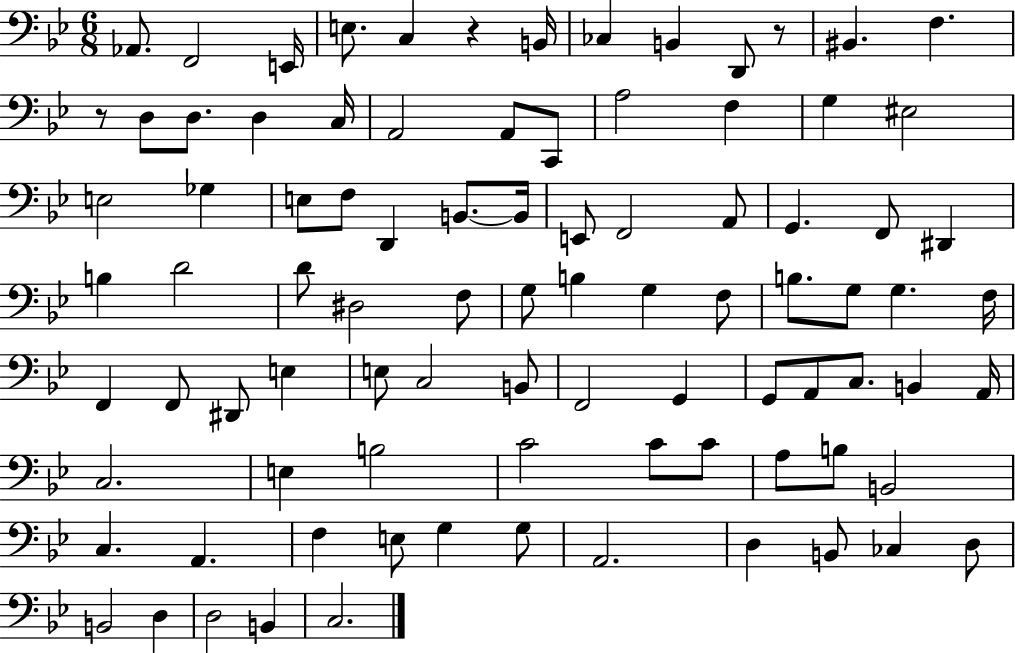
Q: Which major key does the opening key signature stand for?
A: Bb major